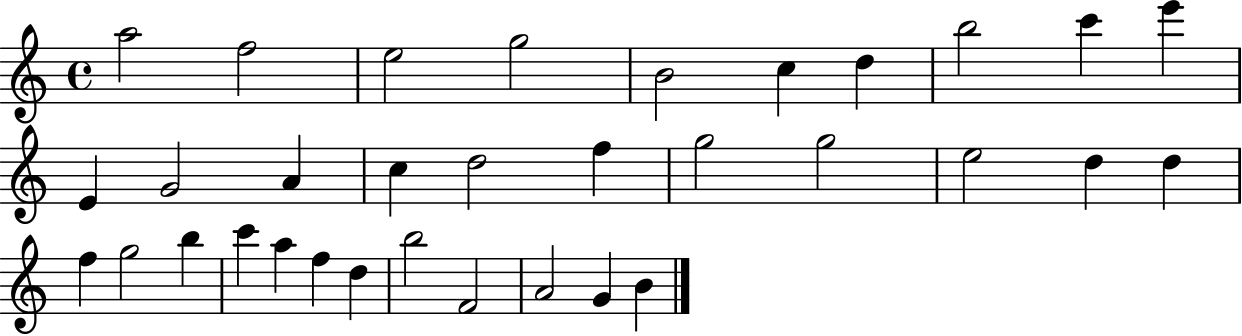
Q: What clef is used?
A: treble